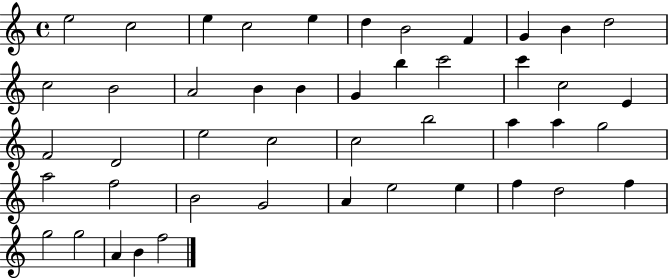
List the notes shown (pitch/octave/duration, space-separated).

E5/h C5/h E5/q C5/h E5/q D5/q B4/h F4/q G4/q B4/q D5/h C5/h B4/h A4/h B4/q B4/q G4/q B5/q C6/h C6/q C5/h E4/q F4/h D4/h E5/h C5/h C5/h B5/h A5/q A5/q G5/h A5/h F5/h B4/h G4/h A4/q E5/h E5/q F5/q D5/h F5/q G5/h G5/h A4/q B4/q F5/h